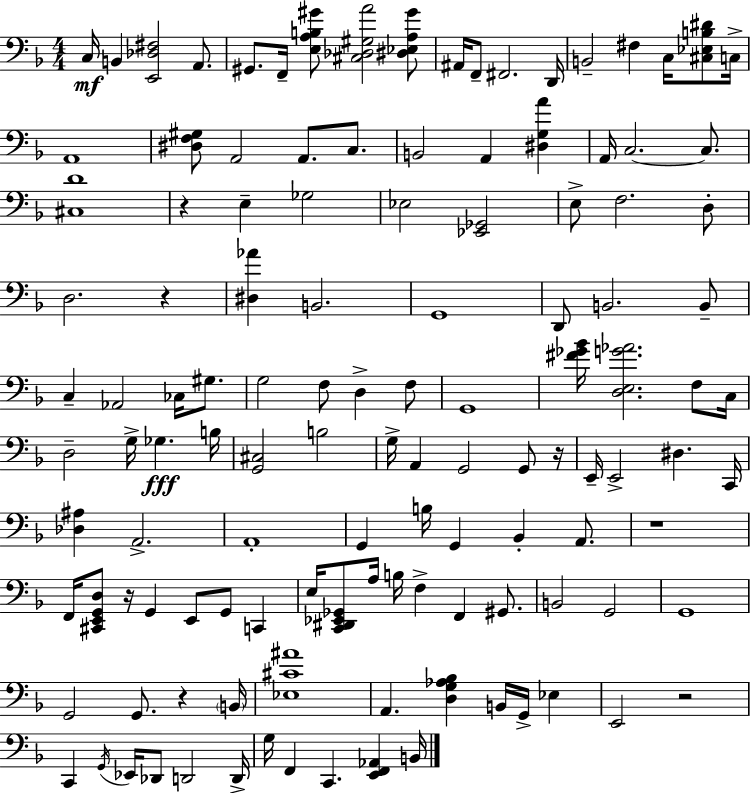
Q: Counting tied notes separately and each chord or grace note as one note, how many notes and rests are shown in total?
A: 123